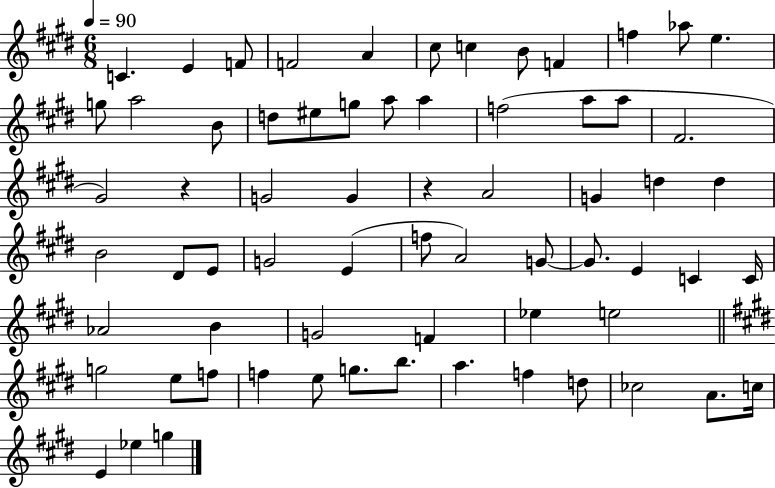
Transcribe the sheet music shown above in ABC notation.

X:1
T:
M:6/8
L:1/8
Q:1/4=90
K:E
=C3 E2 =F | =F4 A2 | c =c2 B =F2 | =f2 _a e3 |
=g a4 B | =d ^e =g a a2 | (=f4 a a | F6 |
G4) z2 | =G4 =G2 | z2 A4 | =G2 =d2 =d2 |
B4 D E | =G4 (E2 | =f A4) =G- | =G3/2 E2 =C2 =C/2 |
_A4 B2 | =G4 =F2 | _e2 =e4 ||
K:E
=g4 e =f | =f2 e =g3/2 b3/2 | a3 =f2 =d | _c4 A3/2 =c/2 |
E2 _e2 =g2 |]